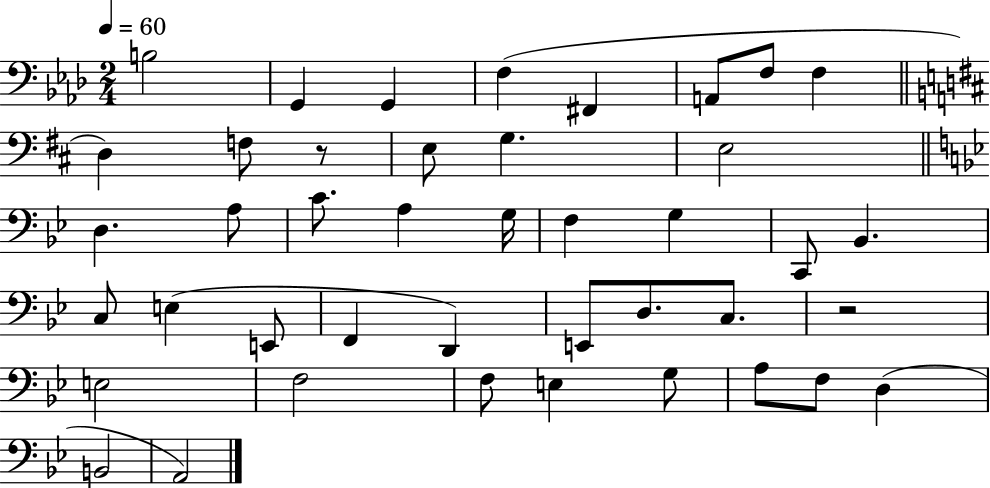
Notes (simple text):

B3/h G2/q G2/q F3/q F#2/q A2/e F3/e F3/q D3/q F3/e R/e E3/e G3/q. E3/h D3/q. A3/e C4/e. A3/q G3/s F3/q G3/q C2/e Bb2/q. C3/e E3/q E2/e F2/q D2/q E2/e D3/e. C3/e. R/h E3/h F3/h F3/e E3/q G3/e A3/e F3/e D3/q B2/h A2/h